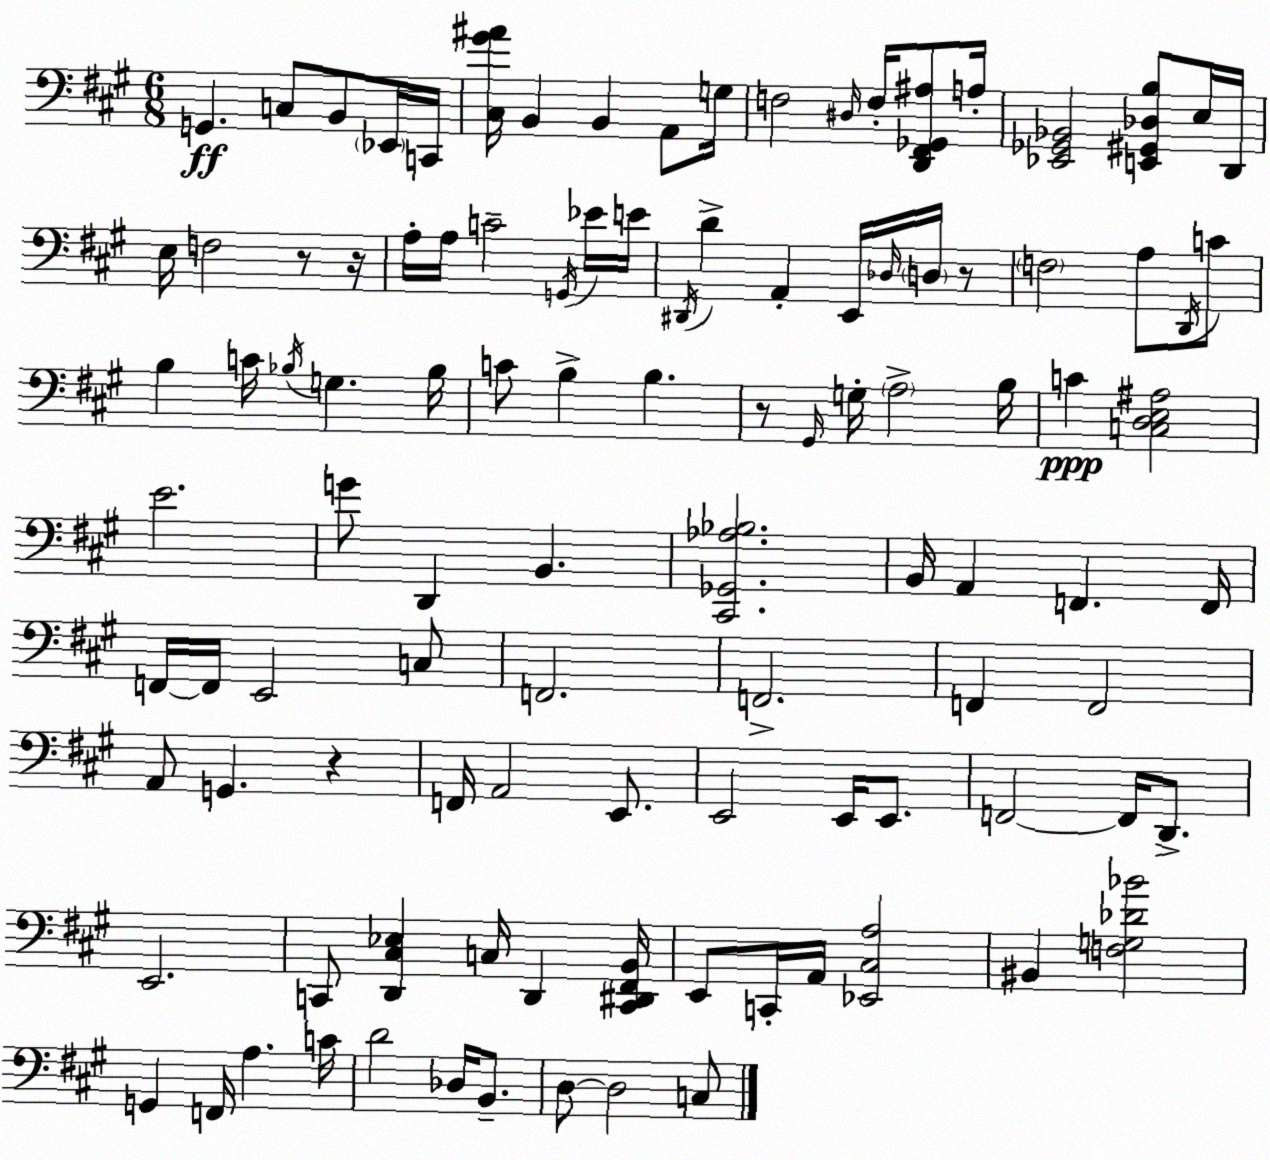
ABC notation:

X:1
T:
M:6/8
L:1/8
K:A clef=bass
!ff!=G,,3 =C, B,, _E,,/2 =C,,/2 | [C,G^A]/2 B,,2 B,,2 =A,, =G,/2 | =F,4 {^D,/2} .=F,/2 [=D,,^F,,_G,,^A,] .=A,/2 | [_E,,_G,,_B,,]4 [=E,,^G,,_D,=B,] =E,/2 =D,,/2 |
E,/2 =F,4 z z/2 | .A,/2 A,/2 !tenuto!=C4 {/=G,,/2} _E/2 =E/2 | {/^D,,/2} !accent!=D2 .A,,2 E,,/2 {_D,/2} =D,/2 z | =F,4 A, {/D,,/2} =C |
B,2 =C/2 {/_B,/2} =G,3 _B,/2 | =C !accent!B,2 B,3 | z {G,,/2} .=G,/2 !accent!A,4 B,/2 | !ppp!=C2 [=C,D,E,^A,]4 |
E6 | =G D,,2 B,,3 | [C,,_G,,_A,_B,]6 | B,,/2 A,,2 =F,,3 =F,,/2 |
=F,,/2- =F,,/2 E,,4 =C, | =F,,6 | !accent!=F,,6 | =F,,2 =F,,4 |
A,, =G,,3 z2 | =F,,/2 A,,4 E,,3/2 | E,,4 E,,/2 E,,3/2 | =F,,4- =F,,/2 !accent!D,,3/2 |
E,,6 | =C,, [D,,^C,_E,]2 =C,/2 D,,2 [=C,,^D,,F,,B,,]/2 | E,, .=C,,/2 A,,/2 [_E,,^C,A,]4 | ^B,,2 [=F,=G,_D_B]4 |
=G,,2 =F,,/2 A,3 =C/2 | D4 _D,/2 !tenuto!B,,3/2 | D,- D,4 =C, |]